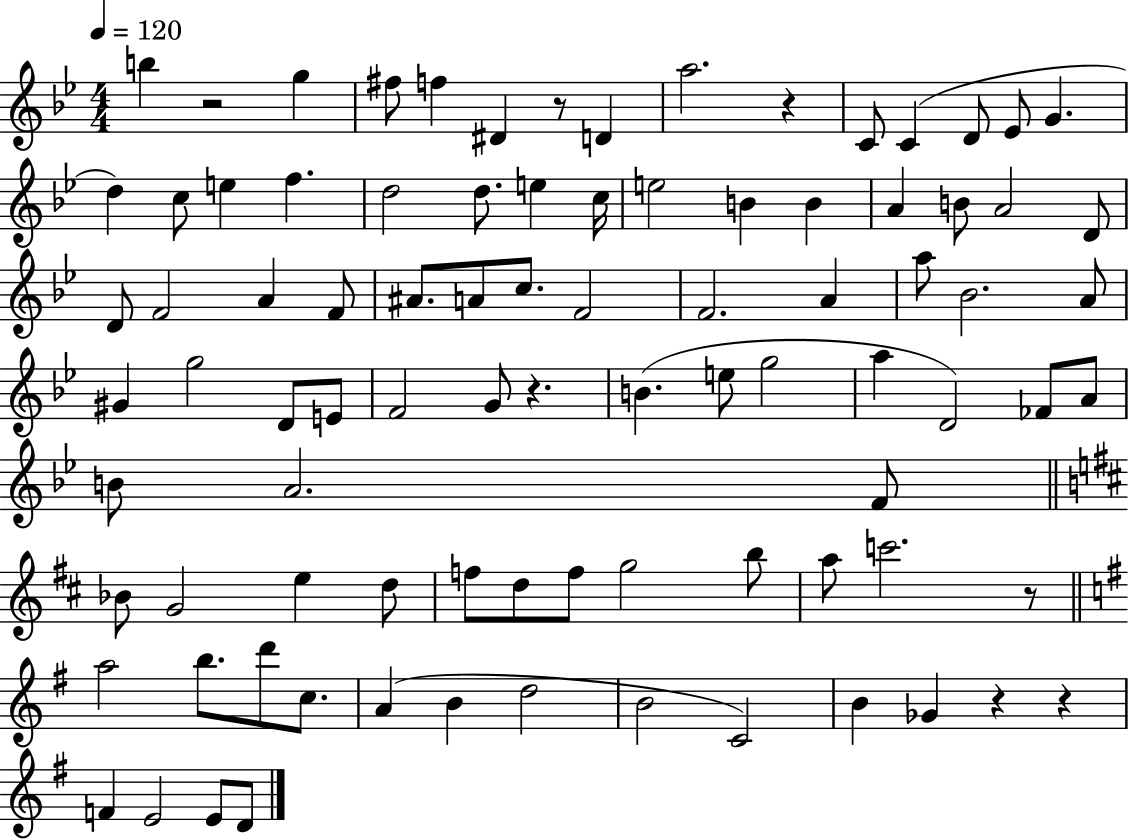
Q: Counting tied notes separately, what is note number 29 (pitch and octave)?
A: F4